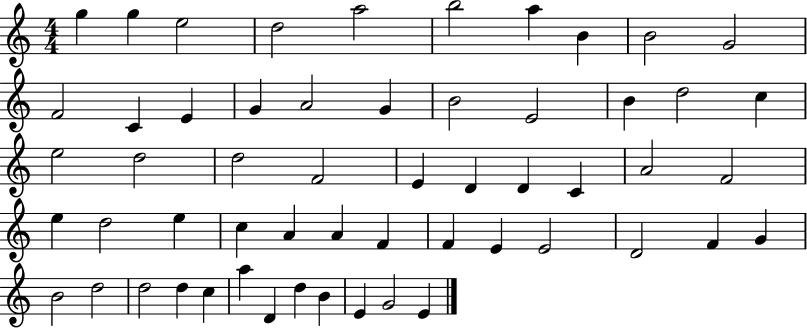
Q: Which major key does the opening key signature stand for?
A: C major